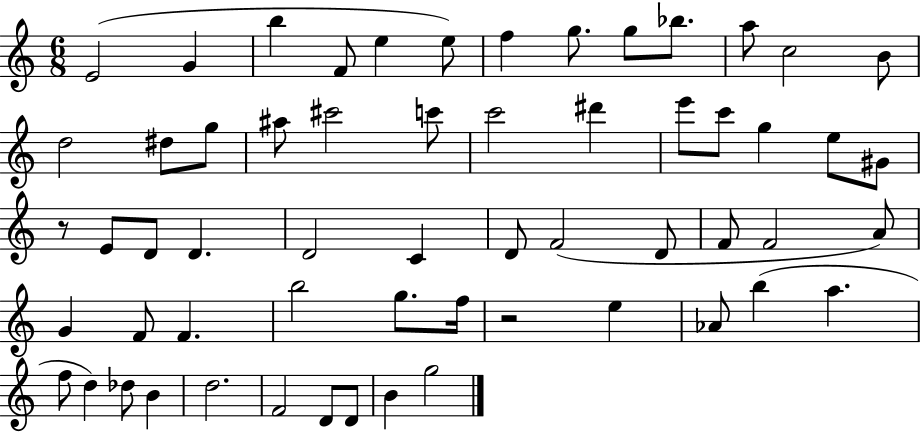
E4/h G4/q B5/q F4/e E5/q E5/e F5/q G5/e. G5/e Bb5/e. A5/e C5/h B4/e D5/h D#5/e G5/e A#5/e C#6/h C6/e C6/h D#6/q E6/e C6/e G5/q E5/e G#4/e R/e E4/e D4/e D4/q. D4/h C4/q D4/e F4/h D4/e F4/e F4/h A4/e G4/q F4/e F4/q. B5/h G5/e. F5/s R/h E5/q Ab4/e B5/q A5/q. F5/e D5/q Db5/e B4/q D5/h. F4/h D4/e D4/e B4/q G5/h